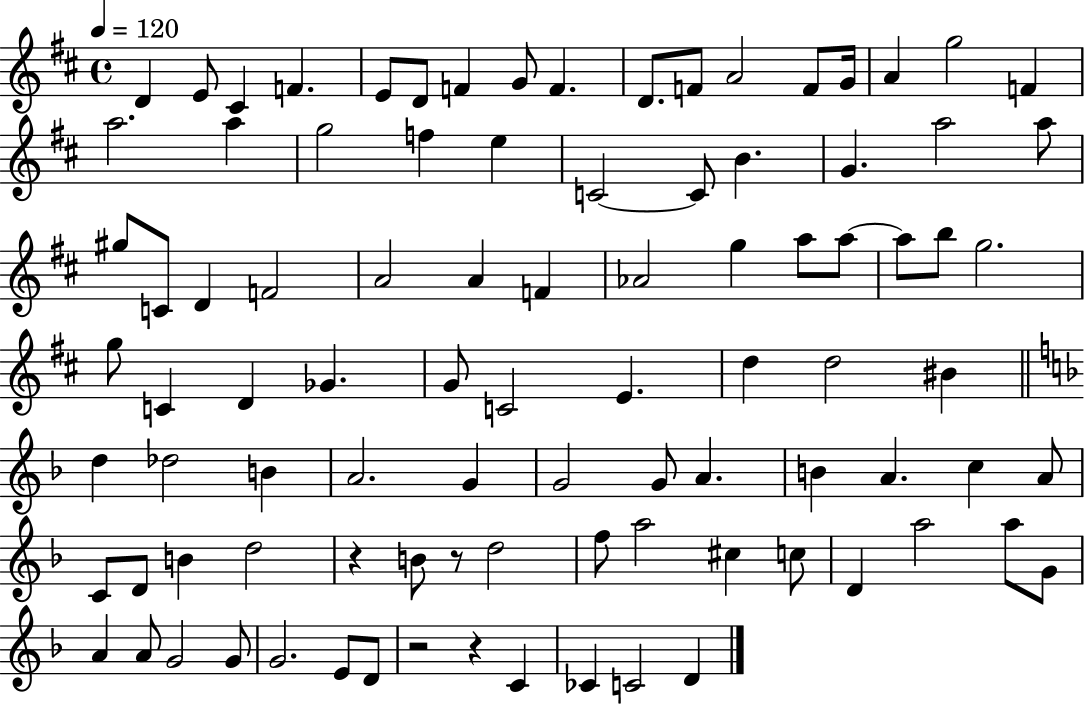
X:1
T:
M:C
L:1/8
Q:1/4=120
K:D
D2 E C2 =F3 | E D =F2 G =F3 | D3/2 =F A4 =F G/2 | A2 g4 =F2 |
a6 a2 | g4 =f2 e2 | =C4- =C B3 | G3 a4 a |
^g =C D2 =F4 | A4 A2 =F2 | _A4 g2 =a =a- | a b g6 |
g =C2 D2 _G3 | G =C4 E3 | d2 d4 ^B2 ||
K:Dm
d2 _d4 =B2 | A6 G2 | G4 G A3 | =B2 A3 c2 A |
C D =B2 d4 | z2 =B z d4 | f a4 ^c2 =c | D2 a4 a G |
A2 A G4 G | G6 E D | z4 z2 C2 | _C2 =C4 D2 |]